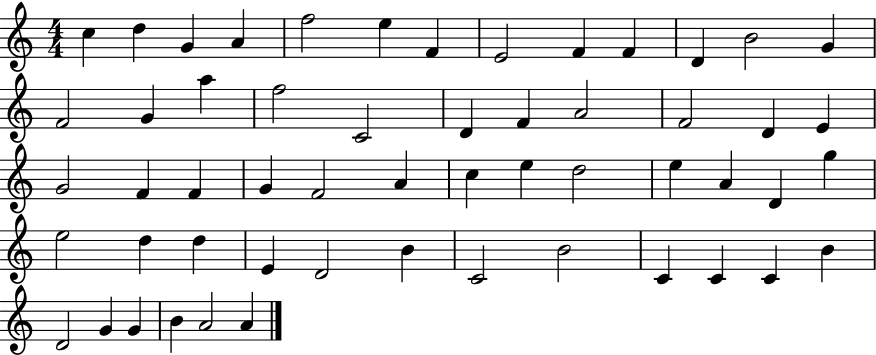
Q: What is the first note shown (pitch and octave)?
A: C5